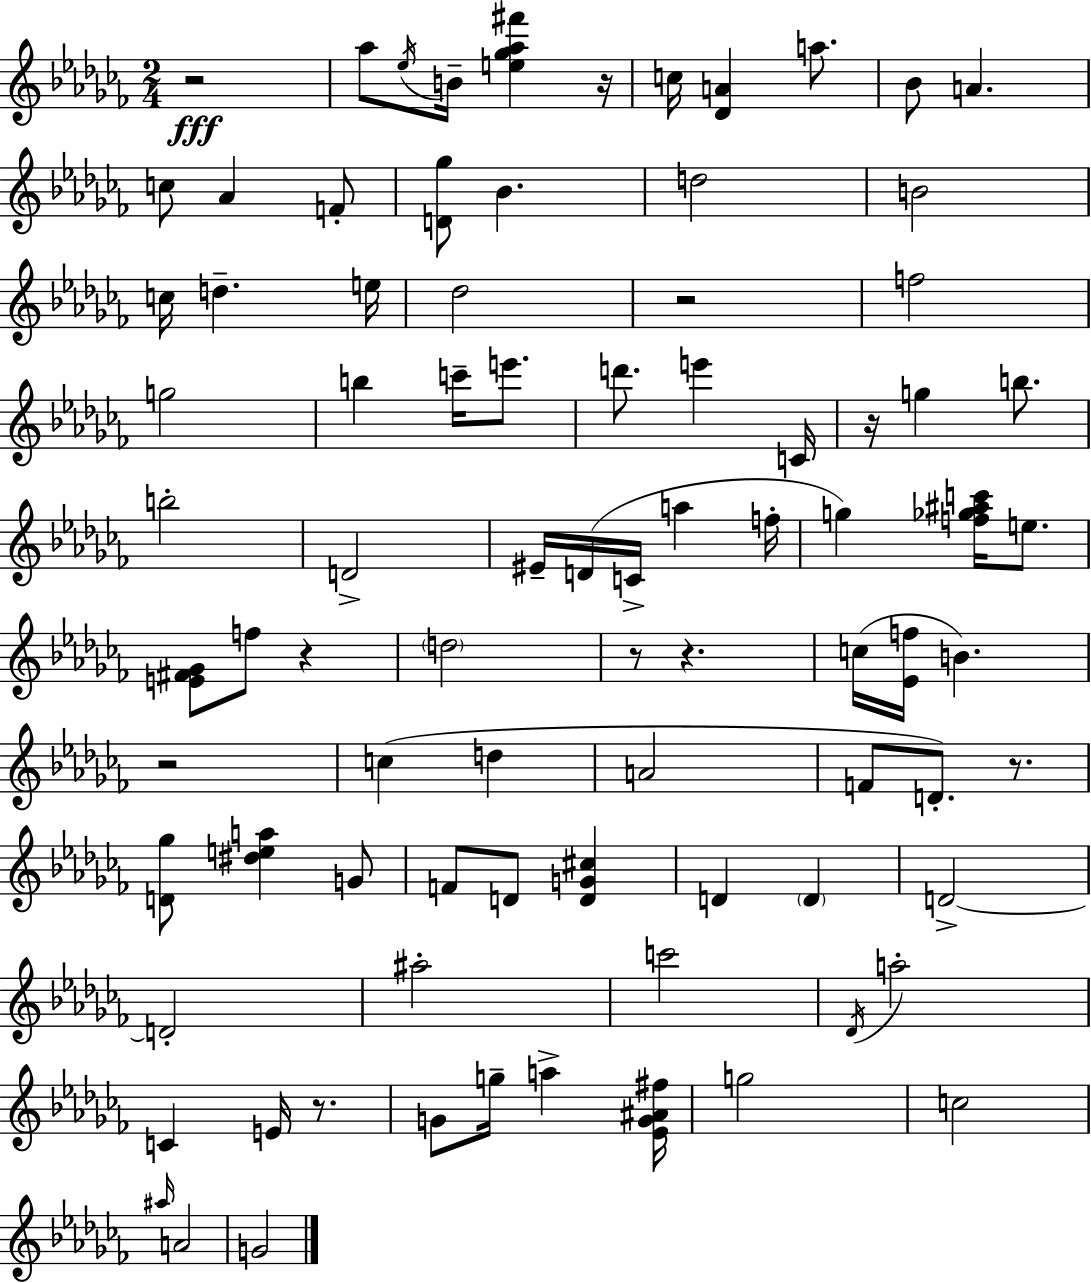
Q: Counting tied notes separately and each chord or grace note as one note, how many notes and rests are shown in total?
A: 86